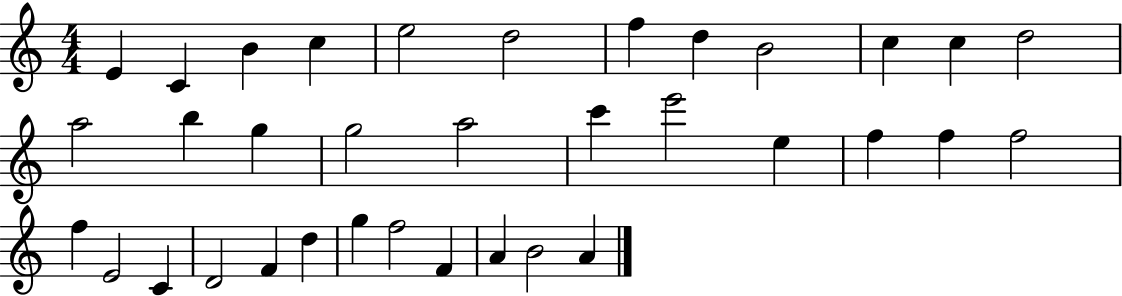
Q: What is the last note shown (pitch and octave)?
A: A4